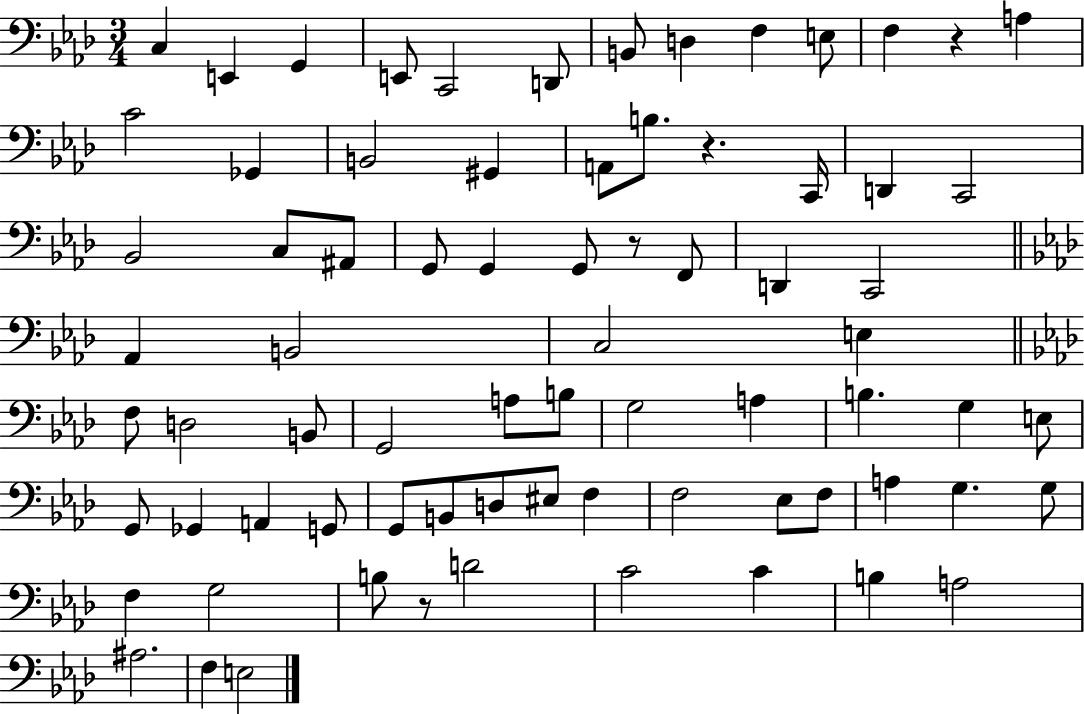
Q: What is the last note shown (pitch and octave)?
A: E3